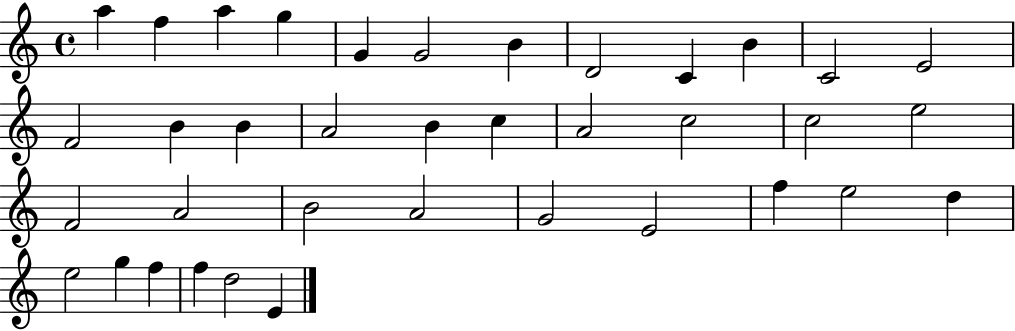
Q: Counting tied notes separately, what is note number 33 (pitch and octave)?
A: G5